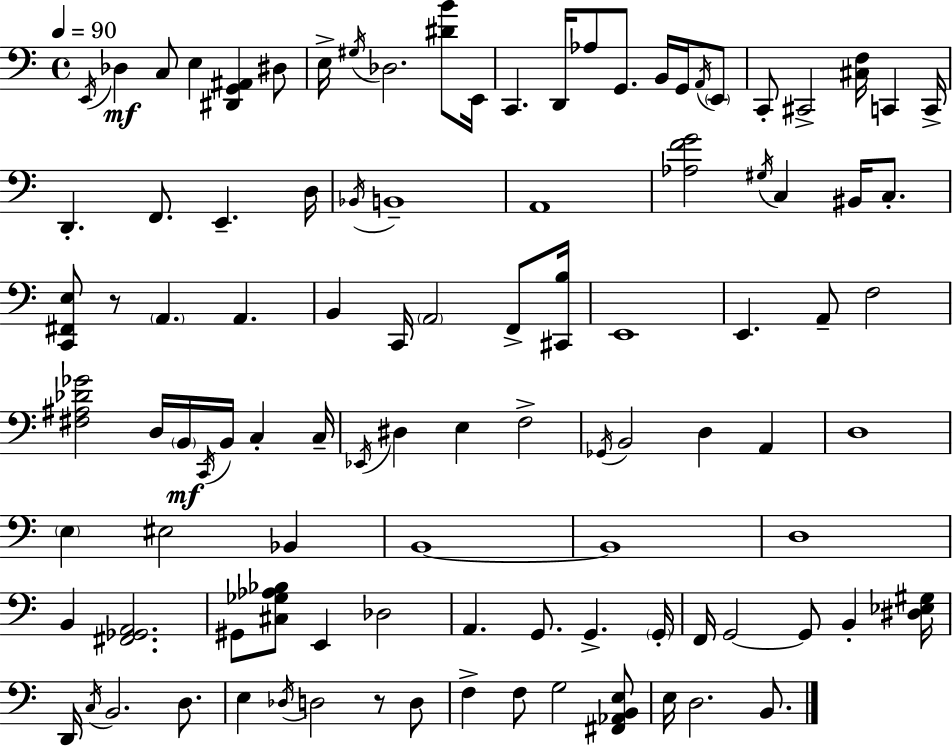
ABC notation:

X:1
T:
M:C
L:1/8
Q:1/4=90
K:C clef=bass
{/E,,/2} !mf!_D,2 C, E,2 [^D,,G,,^A,,]2 ^D, | !accent!E,/2 {/^G,/2} _D,6 [^DB] E,,/2 | C,,3 D,,/2 _A, G,,3/2 B,,/2 G,,/2 {/=A,,/2} E,, | .C,, !accent!^C,,4 [^C,F,]/2 =C,,2 !accent!=C,,/2 |
.D,,3 F,,3/2 !tenuto!E,,3 D,/2 | {/_B,,/2} !tenuto!=B,,8 | A,,8 | [_A,FG]4 {/^G,/2} C,2 ^B,,/2 .C,3/2 |
[C,,^F,,E,] z A,,3 A,,3 | B,,2 C,,/2 A,,4 !accent!F,, [^C,,B,]/2 | E,,8 | E,,3 !tenuto!A,, F,4 |
[^F,^A,_D_G]4 =D,/2 !mf!B,,/2 {/C,,/2} B,,/2 .C,2 !tenuto!C,/2 | {/_E,,/2} ^D,2 =E,2 !accent!F,4 | {/_G,,/2} B,,4 D,2 A,,2 | D,8 |
E,2 ^E,4 _B,,2 | B,,8- | B,,8 | D,8 |
B,,2 [^F,,_G,,A,,]6 | ^G,, [^C,_G,_A,_B,] E,,2 _D,4 | A,,3 G,,3/2 !accent!G,,3 .G,,/2 | F,,/2 G,,4- G,, .B,,2 [^D,_E,^G,]/2 |
D,,/2 {/C,/2} B,,6 D,3/2 | E,2 {/_D,/2} =D,4 z =D, | !accent!F,2 F, G,4 [^F,,_A,,B,,E,] | E,/2 D,6 B,,3/2 |]